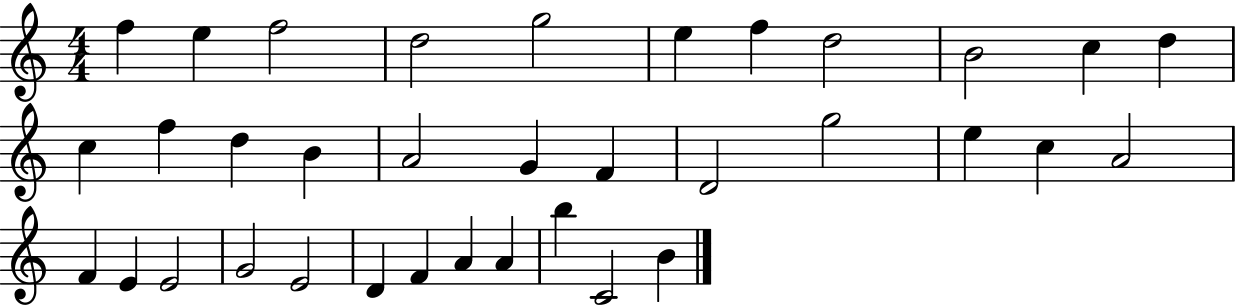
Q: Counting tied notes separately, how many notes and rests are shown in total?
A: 35